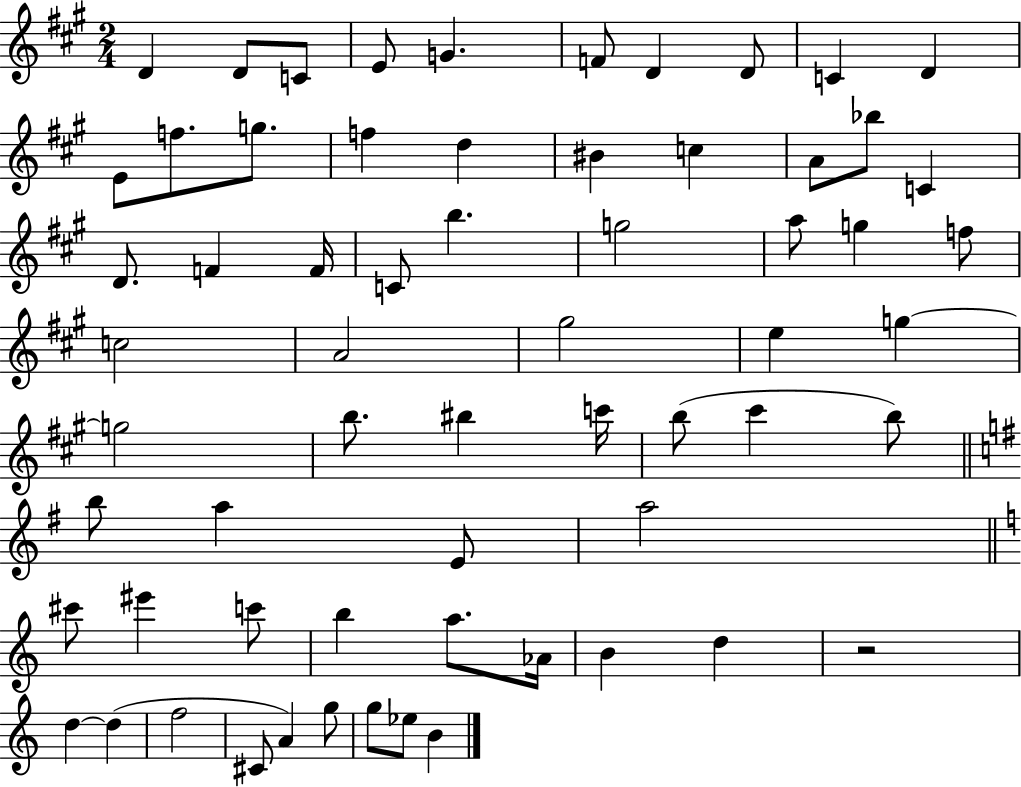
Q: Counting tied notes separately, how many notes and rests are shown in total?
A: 63